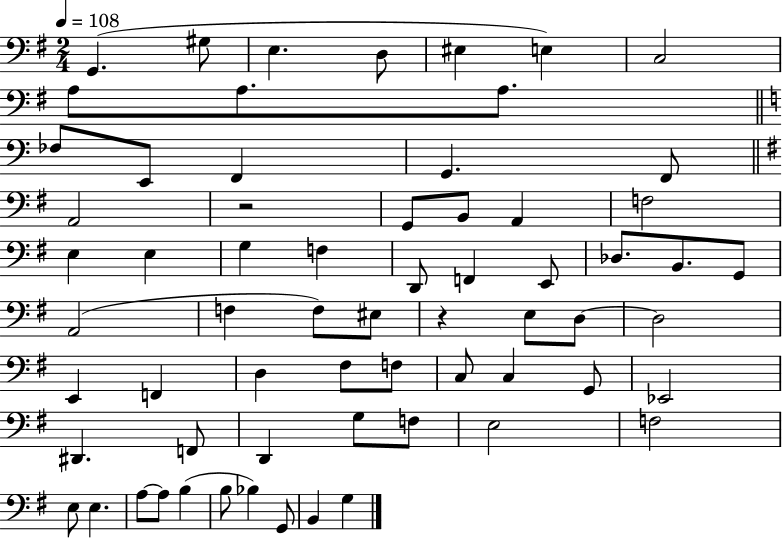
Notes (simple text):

G2/q. G#3/e E3/q. D3/e E#3/q E3/q C3/h A3/e A3/e. A3/e. Fb3/e E2/e F2/q G2/q. F2/e A2/h R/h G2/e B2/e A2/q F3/h E3/q E3/q G3/q F3/q D2/e F2/q E2/e Db3/e. B2/e. G2/e A2/h F3/q F3/e E#3/e R/q E3/e D3/e D3/h E2/q F2/q D3/q F#3/e F3/e C3/e C3/q G2/e Eb2/h D#2/q. F2/e D2/q G3/e F3/e E3/h F3/h E3/e E3/q. A3/e A3/e B3/q B3/e Bb3/q G2/e B2/q G3/q